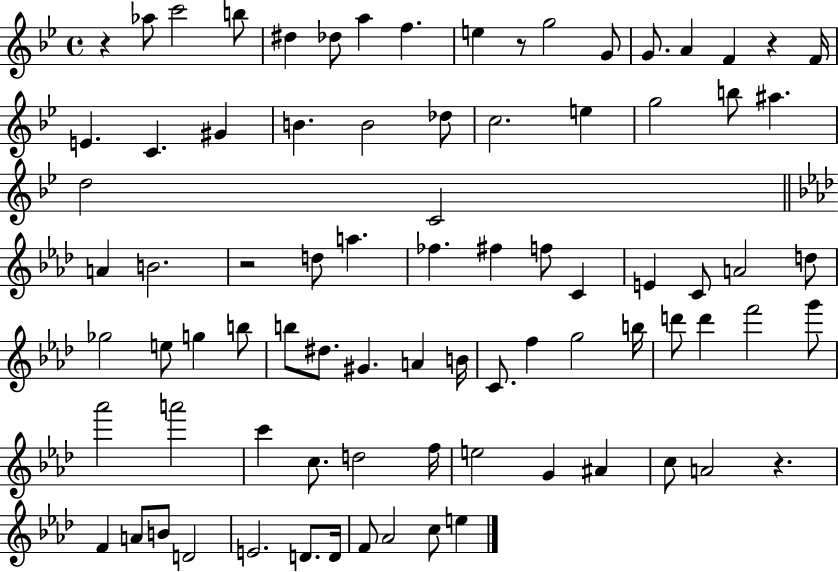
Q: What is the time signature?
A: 4/4